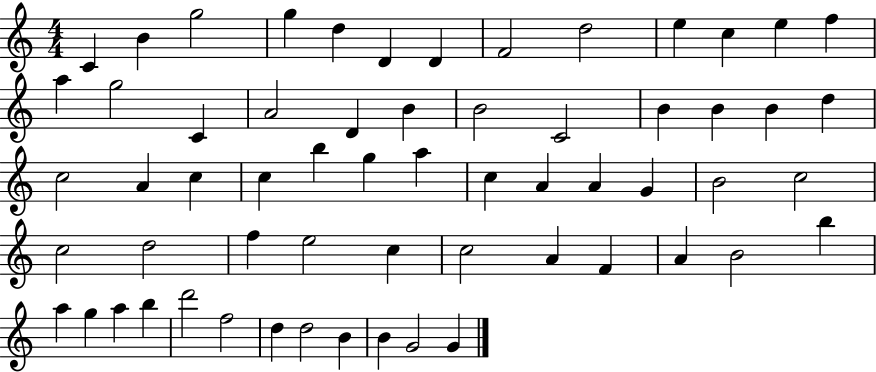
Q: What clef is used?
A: treble